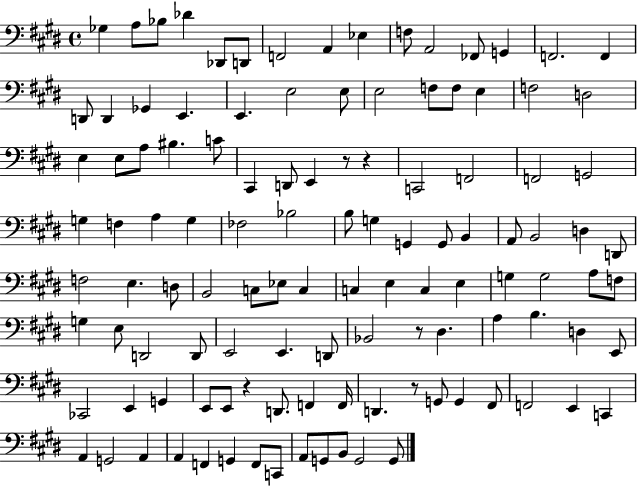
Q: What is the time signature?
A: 4/4